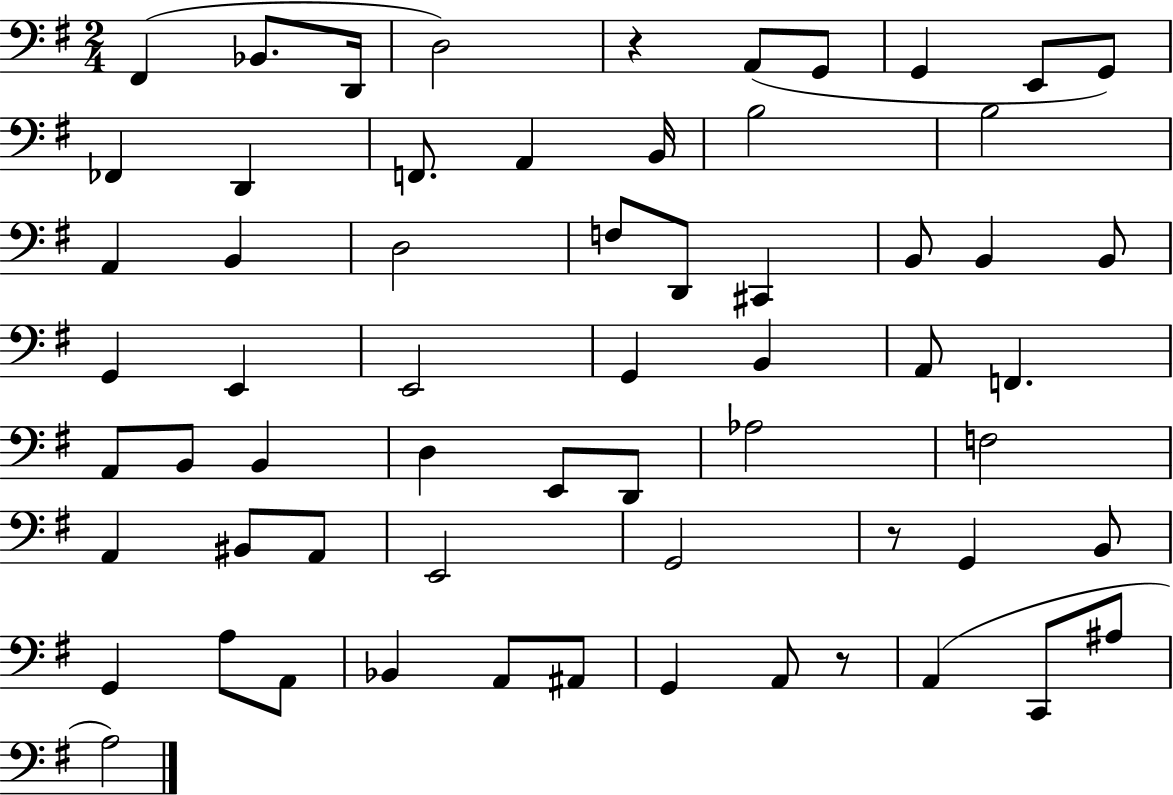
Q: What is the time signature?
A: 2/4